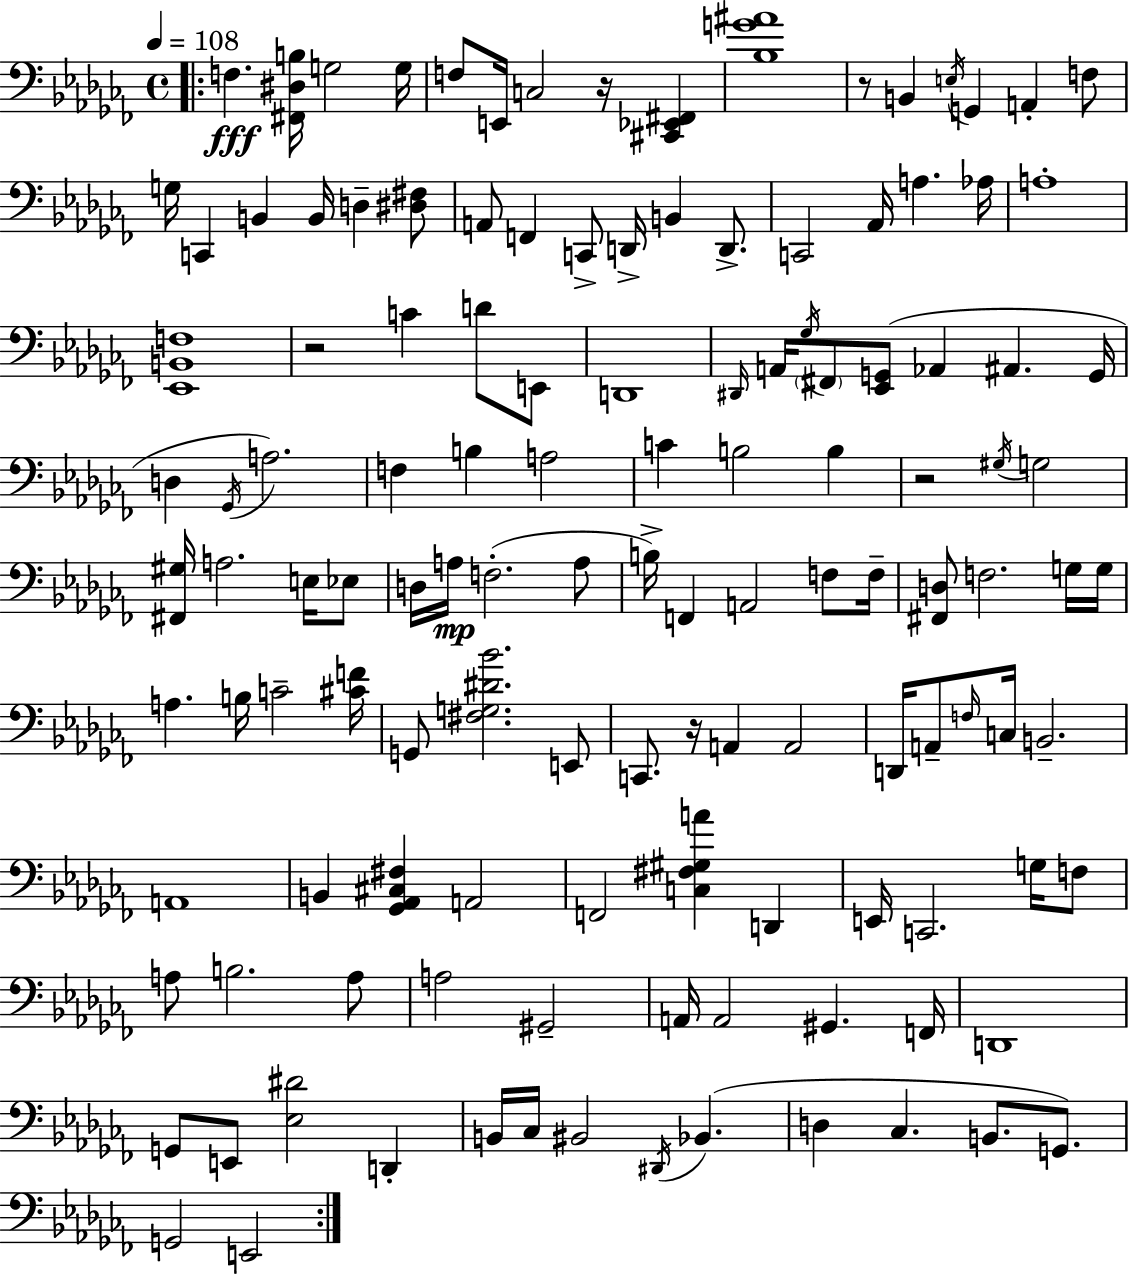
F3/q. [F#2,D#3,B3]/s G3/h G3/s F3/e E2/s C3/h R/s [C#2,Eb2,F#2]/q [Bb3,G4,A#4]/w R/e B2/q {E3/s} G2/q A2/q F3/e G3/s C2/q B2/q B2/s D3/q [D#3,F#3]/e A2/e F2/q C2/e D2/s B2/q D2/e. C2/h Ab2/s A3/q. Ab3/s A3/w [Eb2,B2,F3]/w R/h C4/q D4/e E2/e D2/w {D#2/s} A2/s {Gb3/s} F#2/e [Eb2,G2]/e Ab2/q A#2/q. G2/s D3/q {Gb2/s} A3/h. F3/q B3/q A3/h C4/q B3/h B3/q R/h {G#3/s} G3/h [F#2,G#3]/s A3/h. E3/s Eb3/e D3/s A3/s F3/h. A3/e B3/s F2/q A2/h F3/e F3/s [F#2,D3]/e F3/h. G3/s G3/s A3/q. B3/s C4/h [C#4,F4]/s G2/e [F#3,G3,D#4,Bb4]/h. E2/e C2/e. R/s A2/q A2/h D2/s A2/e {F3/s} C3/s B2/h. A2/w B2/q [Gb2,Ab2,C#3,F#3]/q A2/h F2/h [C3,F#3,G#3,A4]/q D2/q E2/s C2/h. G3/s F3/e A3/e B3/h. A3/e A3/h G#2/h A2/s A2/h G#2/q. F2/s D2/w G2/e E2/e [Eb3,D#4]/h D2/q B2/s Cb3/s B#2/h {D#2/s} Bb2/q. D3/q Cb3/q. B2/e. G2/e. G2/h E2/h